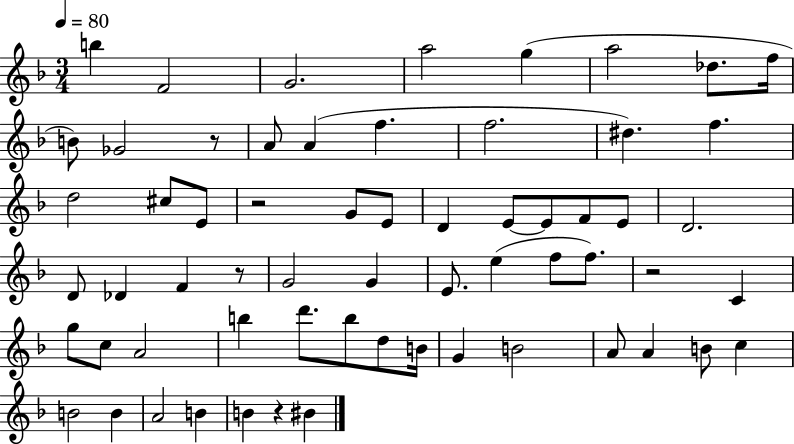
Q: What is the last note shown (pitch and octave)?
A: B#4